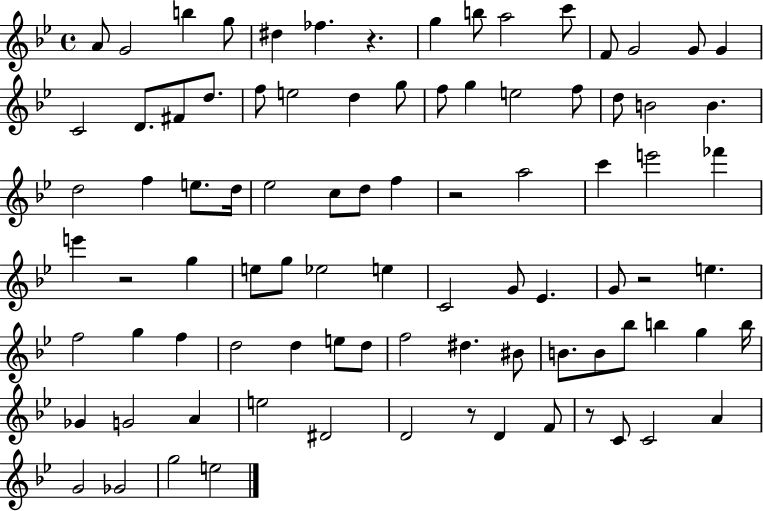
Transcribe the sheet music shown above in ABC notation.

X:1
T:
M:C
L:1/8
K:Bb
A G4 =b2 g | ^d2 _f3 z3 | g2 =b a4 c' | F G4 G G2 |
C4 D3/2 ^F d3/2 | f =e4 d2 g | f g2 =e4 f | d =B4 =B3 |
d4 f2 =e3/2 d/2 | e4 c d f2 | z4 a4 | c'2 =e'4 _f'2 |
=e'2 z4 g2 | =e g _e4 =e2 | C4 G E3 | G z4 =e3 |
f4 g2 f2 | d4 d2 =e d | f4 ^d3 ^B | =B3/2 =B _b =b2 g2 =b/2 |
_G2 =G4 A2 | =e4 ^D4 | D4 z D2 F | z C C4 A2 |
G4 _G4 | g4 =e4 |]